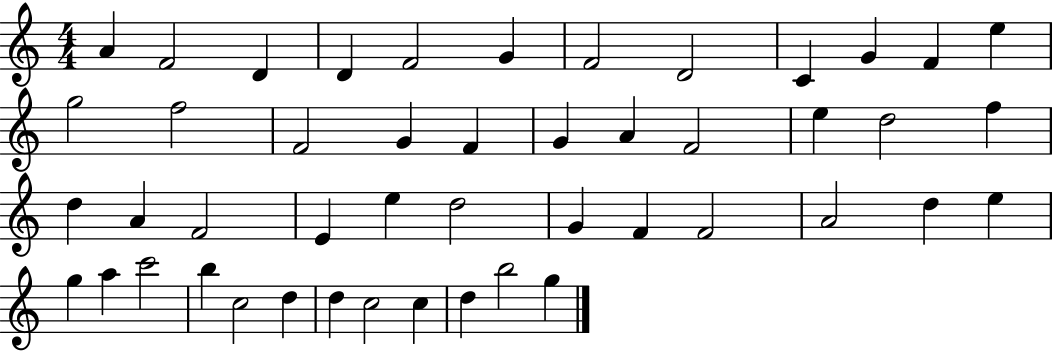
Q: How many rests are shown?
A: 0